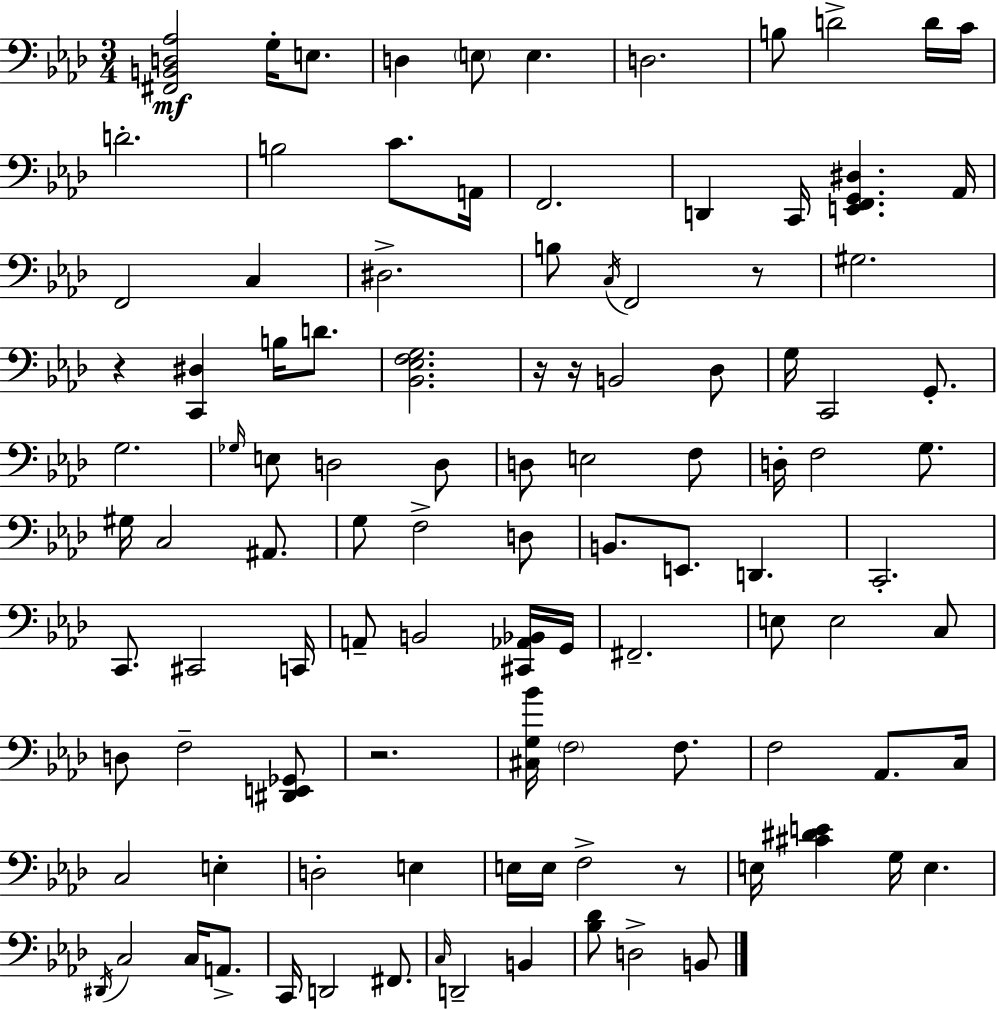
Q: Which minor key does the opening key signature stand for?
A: F minor